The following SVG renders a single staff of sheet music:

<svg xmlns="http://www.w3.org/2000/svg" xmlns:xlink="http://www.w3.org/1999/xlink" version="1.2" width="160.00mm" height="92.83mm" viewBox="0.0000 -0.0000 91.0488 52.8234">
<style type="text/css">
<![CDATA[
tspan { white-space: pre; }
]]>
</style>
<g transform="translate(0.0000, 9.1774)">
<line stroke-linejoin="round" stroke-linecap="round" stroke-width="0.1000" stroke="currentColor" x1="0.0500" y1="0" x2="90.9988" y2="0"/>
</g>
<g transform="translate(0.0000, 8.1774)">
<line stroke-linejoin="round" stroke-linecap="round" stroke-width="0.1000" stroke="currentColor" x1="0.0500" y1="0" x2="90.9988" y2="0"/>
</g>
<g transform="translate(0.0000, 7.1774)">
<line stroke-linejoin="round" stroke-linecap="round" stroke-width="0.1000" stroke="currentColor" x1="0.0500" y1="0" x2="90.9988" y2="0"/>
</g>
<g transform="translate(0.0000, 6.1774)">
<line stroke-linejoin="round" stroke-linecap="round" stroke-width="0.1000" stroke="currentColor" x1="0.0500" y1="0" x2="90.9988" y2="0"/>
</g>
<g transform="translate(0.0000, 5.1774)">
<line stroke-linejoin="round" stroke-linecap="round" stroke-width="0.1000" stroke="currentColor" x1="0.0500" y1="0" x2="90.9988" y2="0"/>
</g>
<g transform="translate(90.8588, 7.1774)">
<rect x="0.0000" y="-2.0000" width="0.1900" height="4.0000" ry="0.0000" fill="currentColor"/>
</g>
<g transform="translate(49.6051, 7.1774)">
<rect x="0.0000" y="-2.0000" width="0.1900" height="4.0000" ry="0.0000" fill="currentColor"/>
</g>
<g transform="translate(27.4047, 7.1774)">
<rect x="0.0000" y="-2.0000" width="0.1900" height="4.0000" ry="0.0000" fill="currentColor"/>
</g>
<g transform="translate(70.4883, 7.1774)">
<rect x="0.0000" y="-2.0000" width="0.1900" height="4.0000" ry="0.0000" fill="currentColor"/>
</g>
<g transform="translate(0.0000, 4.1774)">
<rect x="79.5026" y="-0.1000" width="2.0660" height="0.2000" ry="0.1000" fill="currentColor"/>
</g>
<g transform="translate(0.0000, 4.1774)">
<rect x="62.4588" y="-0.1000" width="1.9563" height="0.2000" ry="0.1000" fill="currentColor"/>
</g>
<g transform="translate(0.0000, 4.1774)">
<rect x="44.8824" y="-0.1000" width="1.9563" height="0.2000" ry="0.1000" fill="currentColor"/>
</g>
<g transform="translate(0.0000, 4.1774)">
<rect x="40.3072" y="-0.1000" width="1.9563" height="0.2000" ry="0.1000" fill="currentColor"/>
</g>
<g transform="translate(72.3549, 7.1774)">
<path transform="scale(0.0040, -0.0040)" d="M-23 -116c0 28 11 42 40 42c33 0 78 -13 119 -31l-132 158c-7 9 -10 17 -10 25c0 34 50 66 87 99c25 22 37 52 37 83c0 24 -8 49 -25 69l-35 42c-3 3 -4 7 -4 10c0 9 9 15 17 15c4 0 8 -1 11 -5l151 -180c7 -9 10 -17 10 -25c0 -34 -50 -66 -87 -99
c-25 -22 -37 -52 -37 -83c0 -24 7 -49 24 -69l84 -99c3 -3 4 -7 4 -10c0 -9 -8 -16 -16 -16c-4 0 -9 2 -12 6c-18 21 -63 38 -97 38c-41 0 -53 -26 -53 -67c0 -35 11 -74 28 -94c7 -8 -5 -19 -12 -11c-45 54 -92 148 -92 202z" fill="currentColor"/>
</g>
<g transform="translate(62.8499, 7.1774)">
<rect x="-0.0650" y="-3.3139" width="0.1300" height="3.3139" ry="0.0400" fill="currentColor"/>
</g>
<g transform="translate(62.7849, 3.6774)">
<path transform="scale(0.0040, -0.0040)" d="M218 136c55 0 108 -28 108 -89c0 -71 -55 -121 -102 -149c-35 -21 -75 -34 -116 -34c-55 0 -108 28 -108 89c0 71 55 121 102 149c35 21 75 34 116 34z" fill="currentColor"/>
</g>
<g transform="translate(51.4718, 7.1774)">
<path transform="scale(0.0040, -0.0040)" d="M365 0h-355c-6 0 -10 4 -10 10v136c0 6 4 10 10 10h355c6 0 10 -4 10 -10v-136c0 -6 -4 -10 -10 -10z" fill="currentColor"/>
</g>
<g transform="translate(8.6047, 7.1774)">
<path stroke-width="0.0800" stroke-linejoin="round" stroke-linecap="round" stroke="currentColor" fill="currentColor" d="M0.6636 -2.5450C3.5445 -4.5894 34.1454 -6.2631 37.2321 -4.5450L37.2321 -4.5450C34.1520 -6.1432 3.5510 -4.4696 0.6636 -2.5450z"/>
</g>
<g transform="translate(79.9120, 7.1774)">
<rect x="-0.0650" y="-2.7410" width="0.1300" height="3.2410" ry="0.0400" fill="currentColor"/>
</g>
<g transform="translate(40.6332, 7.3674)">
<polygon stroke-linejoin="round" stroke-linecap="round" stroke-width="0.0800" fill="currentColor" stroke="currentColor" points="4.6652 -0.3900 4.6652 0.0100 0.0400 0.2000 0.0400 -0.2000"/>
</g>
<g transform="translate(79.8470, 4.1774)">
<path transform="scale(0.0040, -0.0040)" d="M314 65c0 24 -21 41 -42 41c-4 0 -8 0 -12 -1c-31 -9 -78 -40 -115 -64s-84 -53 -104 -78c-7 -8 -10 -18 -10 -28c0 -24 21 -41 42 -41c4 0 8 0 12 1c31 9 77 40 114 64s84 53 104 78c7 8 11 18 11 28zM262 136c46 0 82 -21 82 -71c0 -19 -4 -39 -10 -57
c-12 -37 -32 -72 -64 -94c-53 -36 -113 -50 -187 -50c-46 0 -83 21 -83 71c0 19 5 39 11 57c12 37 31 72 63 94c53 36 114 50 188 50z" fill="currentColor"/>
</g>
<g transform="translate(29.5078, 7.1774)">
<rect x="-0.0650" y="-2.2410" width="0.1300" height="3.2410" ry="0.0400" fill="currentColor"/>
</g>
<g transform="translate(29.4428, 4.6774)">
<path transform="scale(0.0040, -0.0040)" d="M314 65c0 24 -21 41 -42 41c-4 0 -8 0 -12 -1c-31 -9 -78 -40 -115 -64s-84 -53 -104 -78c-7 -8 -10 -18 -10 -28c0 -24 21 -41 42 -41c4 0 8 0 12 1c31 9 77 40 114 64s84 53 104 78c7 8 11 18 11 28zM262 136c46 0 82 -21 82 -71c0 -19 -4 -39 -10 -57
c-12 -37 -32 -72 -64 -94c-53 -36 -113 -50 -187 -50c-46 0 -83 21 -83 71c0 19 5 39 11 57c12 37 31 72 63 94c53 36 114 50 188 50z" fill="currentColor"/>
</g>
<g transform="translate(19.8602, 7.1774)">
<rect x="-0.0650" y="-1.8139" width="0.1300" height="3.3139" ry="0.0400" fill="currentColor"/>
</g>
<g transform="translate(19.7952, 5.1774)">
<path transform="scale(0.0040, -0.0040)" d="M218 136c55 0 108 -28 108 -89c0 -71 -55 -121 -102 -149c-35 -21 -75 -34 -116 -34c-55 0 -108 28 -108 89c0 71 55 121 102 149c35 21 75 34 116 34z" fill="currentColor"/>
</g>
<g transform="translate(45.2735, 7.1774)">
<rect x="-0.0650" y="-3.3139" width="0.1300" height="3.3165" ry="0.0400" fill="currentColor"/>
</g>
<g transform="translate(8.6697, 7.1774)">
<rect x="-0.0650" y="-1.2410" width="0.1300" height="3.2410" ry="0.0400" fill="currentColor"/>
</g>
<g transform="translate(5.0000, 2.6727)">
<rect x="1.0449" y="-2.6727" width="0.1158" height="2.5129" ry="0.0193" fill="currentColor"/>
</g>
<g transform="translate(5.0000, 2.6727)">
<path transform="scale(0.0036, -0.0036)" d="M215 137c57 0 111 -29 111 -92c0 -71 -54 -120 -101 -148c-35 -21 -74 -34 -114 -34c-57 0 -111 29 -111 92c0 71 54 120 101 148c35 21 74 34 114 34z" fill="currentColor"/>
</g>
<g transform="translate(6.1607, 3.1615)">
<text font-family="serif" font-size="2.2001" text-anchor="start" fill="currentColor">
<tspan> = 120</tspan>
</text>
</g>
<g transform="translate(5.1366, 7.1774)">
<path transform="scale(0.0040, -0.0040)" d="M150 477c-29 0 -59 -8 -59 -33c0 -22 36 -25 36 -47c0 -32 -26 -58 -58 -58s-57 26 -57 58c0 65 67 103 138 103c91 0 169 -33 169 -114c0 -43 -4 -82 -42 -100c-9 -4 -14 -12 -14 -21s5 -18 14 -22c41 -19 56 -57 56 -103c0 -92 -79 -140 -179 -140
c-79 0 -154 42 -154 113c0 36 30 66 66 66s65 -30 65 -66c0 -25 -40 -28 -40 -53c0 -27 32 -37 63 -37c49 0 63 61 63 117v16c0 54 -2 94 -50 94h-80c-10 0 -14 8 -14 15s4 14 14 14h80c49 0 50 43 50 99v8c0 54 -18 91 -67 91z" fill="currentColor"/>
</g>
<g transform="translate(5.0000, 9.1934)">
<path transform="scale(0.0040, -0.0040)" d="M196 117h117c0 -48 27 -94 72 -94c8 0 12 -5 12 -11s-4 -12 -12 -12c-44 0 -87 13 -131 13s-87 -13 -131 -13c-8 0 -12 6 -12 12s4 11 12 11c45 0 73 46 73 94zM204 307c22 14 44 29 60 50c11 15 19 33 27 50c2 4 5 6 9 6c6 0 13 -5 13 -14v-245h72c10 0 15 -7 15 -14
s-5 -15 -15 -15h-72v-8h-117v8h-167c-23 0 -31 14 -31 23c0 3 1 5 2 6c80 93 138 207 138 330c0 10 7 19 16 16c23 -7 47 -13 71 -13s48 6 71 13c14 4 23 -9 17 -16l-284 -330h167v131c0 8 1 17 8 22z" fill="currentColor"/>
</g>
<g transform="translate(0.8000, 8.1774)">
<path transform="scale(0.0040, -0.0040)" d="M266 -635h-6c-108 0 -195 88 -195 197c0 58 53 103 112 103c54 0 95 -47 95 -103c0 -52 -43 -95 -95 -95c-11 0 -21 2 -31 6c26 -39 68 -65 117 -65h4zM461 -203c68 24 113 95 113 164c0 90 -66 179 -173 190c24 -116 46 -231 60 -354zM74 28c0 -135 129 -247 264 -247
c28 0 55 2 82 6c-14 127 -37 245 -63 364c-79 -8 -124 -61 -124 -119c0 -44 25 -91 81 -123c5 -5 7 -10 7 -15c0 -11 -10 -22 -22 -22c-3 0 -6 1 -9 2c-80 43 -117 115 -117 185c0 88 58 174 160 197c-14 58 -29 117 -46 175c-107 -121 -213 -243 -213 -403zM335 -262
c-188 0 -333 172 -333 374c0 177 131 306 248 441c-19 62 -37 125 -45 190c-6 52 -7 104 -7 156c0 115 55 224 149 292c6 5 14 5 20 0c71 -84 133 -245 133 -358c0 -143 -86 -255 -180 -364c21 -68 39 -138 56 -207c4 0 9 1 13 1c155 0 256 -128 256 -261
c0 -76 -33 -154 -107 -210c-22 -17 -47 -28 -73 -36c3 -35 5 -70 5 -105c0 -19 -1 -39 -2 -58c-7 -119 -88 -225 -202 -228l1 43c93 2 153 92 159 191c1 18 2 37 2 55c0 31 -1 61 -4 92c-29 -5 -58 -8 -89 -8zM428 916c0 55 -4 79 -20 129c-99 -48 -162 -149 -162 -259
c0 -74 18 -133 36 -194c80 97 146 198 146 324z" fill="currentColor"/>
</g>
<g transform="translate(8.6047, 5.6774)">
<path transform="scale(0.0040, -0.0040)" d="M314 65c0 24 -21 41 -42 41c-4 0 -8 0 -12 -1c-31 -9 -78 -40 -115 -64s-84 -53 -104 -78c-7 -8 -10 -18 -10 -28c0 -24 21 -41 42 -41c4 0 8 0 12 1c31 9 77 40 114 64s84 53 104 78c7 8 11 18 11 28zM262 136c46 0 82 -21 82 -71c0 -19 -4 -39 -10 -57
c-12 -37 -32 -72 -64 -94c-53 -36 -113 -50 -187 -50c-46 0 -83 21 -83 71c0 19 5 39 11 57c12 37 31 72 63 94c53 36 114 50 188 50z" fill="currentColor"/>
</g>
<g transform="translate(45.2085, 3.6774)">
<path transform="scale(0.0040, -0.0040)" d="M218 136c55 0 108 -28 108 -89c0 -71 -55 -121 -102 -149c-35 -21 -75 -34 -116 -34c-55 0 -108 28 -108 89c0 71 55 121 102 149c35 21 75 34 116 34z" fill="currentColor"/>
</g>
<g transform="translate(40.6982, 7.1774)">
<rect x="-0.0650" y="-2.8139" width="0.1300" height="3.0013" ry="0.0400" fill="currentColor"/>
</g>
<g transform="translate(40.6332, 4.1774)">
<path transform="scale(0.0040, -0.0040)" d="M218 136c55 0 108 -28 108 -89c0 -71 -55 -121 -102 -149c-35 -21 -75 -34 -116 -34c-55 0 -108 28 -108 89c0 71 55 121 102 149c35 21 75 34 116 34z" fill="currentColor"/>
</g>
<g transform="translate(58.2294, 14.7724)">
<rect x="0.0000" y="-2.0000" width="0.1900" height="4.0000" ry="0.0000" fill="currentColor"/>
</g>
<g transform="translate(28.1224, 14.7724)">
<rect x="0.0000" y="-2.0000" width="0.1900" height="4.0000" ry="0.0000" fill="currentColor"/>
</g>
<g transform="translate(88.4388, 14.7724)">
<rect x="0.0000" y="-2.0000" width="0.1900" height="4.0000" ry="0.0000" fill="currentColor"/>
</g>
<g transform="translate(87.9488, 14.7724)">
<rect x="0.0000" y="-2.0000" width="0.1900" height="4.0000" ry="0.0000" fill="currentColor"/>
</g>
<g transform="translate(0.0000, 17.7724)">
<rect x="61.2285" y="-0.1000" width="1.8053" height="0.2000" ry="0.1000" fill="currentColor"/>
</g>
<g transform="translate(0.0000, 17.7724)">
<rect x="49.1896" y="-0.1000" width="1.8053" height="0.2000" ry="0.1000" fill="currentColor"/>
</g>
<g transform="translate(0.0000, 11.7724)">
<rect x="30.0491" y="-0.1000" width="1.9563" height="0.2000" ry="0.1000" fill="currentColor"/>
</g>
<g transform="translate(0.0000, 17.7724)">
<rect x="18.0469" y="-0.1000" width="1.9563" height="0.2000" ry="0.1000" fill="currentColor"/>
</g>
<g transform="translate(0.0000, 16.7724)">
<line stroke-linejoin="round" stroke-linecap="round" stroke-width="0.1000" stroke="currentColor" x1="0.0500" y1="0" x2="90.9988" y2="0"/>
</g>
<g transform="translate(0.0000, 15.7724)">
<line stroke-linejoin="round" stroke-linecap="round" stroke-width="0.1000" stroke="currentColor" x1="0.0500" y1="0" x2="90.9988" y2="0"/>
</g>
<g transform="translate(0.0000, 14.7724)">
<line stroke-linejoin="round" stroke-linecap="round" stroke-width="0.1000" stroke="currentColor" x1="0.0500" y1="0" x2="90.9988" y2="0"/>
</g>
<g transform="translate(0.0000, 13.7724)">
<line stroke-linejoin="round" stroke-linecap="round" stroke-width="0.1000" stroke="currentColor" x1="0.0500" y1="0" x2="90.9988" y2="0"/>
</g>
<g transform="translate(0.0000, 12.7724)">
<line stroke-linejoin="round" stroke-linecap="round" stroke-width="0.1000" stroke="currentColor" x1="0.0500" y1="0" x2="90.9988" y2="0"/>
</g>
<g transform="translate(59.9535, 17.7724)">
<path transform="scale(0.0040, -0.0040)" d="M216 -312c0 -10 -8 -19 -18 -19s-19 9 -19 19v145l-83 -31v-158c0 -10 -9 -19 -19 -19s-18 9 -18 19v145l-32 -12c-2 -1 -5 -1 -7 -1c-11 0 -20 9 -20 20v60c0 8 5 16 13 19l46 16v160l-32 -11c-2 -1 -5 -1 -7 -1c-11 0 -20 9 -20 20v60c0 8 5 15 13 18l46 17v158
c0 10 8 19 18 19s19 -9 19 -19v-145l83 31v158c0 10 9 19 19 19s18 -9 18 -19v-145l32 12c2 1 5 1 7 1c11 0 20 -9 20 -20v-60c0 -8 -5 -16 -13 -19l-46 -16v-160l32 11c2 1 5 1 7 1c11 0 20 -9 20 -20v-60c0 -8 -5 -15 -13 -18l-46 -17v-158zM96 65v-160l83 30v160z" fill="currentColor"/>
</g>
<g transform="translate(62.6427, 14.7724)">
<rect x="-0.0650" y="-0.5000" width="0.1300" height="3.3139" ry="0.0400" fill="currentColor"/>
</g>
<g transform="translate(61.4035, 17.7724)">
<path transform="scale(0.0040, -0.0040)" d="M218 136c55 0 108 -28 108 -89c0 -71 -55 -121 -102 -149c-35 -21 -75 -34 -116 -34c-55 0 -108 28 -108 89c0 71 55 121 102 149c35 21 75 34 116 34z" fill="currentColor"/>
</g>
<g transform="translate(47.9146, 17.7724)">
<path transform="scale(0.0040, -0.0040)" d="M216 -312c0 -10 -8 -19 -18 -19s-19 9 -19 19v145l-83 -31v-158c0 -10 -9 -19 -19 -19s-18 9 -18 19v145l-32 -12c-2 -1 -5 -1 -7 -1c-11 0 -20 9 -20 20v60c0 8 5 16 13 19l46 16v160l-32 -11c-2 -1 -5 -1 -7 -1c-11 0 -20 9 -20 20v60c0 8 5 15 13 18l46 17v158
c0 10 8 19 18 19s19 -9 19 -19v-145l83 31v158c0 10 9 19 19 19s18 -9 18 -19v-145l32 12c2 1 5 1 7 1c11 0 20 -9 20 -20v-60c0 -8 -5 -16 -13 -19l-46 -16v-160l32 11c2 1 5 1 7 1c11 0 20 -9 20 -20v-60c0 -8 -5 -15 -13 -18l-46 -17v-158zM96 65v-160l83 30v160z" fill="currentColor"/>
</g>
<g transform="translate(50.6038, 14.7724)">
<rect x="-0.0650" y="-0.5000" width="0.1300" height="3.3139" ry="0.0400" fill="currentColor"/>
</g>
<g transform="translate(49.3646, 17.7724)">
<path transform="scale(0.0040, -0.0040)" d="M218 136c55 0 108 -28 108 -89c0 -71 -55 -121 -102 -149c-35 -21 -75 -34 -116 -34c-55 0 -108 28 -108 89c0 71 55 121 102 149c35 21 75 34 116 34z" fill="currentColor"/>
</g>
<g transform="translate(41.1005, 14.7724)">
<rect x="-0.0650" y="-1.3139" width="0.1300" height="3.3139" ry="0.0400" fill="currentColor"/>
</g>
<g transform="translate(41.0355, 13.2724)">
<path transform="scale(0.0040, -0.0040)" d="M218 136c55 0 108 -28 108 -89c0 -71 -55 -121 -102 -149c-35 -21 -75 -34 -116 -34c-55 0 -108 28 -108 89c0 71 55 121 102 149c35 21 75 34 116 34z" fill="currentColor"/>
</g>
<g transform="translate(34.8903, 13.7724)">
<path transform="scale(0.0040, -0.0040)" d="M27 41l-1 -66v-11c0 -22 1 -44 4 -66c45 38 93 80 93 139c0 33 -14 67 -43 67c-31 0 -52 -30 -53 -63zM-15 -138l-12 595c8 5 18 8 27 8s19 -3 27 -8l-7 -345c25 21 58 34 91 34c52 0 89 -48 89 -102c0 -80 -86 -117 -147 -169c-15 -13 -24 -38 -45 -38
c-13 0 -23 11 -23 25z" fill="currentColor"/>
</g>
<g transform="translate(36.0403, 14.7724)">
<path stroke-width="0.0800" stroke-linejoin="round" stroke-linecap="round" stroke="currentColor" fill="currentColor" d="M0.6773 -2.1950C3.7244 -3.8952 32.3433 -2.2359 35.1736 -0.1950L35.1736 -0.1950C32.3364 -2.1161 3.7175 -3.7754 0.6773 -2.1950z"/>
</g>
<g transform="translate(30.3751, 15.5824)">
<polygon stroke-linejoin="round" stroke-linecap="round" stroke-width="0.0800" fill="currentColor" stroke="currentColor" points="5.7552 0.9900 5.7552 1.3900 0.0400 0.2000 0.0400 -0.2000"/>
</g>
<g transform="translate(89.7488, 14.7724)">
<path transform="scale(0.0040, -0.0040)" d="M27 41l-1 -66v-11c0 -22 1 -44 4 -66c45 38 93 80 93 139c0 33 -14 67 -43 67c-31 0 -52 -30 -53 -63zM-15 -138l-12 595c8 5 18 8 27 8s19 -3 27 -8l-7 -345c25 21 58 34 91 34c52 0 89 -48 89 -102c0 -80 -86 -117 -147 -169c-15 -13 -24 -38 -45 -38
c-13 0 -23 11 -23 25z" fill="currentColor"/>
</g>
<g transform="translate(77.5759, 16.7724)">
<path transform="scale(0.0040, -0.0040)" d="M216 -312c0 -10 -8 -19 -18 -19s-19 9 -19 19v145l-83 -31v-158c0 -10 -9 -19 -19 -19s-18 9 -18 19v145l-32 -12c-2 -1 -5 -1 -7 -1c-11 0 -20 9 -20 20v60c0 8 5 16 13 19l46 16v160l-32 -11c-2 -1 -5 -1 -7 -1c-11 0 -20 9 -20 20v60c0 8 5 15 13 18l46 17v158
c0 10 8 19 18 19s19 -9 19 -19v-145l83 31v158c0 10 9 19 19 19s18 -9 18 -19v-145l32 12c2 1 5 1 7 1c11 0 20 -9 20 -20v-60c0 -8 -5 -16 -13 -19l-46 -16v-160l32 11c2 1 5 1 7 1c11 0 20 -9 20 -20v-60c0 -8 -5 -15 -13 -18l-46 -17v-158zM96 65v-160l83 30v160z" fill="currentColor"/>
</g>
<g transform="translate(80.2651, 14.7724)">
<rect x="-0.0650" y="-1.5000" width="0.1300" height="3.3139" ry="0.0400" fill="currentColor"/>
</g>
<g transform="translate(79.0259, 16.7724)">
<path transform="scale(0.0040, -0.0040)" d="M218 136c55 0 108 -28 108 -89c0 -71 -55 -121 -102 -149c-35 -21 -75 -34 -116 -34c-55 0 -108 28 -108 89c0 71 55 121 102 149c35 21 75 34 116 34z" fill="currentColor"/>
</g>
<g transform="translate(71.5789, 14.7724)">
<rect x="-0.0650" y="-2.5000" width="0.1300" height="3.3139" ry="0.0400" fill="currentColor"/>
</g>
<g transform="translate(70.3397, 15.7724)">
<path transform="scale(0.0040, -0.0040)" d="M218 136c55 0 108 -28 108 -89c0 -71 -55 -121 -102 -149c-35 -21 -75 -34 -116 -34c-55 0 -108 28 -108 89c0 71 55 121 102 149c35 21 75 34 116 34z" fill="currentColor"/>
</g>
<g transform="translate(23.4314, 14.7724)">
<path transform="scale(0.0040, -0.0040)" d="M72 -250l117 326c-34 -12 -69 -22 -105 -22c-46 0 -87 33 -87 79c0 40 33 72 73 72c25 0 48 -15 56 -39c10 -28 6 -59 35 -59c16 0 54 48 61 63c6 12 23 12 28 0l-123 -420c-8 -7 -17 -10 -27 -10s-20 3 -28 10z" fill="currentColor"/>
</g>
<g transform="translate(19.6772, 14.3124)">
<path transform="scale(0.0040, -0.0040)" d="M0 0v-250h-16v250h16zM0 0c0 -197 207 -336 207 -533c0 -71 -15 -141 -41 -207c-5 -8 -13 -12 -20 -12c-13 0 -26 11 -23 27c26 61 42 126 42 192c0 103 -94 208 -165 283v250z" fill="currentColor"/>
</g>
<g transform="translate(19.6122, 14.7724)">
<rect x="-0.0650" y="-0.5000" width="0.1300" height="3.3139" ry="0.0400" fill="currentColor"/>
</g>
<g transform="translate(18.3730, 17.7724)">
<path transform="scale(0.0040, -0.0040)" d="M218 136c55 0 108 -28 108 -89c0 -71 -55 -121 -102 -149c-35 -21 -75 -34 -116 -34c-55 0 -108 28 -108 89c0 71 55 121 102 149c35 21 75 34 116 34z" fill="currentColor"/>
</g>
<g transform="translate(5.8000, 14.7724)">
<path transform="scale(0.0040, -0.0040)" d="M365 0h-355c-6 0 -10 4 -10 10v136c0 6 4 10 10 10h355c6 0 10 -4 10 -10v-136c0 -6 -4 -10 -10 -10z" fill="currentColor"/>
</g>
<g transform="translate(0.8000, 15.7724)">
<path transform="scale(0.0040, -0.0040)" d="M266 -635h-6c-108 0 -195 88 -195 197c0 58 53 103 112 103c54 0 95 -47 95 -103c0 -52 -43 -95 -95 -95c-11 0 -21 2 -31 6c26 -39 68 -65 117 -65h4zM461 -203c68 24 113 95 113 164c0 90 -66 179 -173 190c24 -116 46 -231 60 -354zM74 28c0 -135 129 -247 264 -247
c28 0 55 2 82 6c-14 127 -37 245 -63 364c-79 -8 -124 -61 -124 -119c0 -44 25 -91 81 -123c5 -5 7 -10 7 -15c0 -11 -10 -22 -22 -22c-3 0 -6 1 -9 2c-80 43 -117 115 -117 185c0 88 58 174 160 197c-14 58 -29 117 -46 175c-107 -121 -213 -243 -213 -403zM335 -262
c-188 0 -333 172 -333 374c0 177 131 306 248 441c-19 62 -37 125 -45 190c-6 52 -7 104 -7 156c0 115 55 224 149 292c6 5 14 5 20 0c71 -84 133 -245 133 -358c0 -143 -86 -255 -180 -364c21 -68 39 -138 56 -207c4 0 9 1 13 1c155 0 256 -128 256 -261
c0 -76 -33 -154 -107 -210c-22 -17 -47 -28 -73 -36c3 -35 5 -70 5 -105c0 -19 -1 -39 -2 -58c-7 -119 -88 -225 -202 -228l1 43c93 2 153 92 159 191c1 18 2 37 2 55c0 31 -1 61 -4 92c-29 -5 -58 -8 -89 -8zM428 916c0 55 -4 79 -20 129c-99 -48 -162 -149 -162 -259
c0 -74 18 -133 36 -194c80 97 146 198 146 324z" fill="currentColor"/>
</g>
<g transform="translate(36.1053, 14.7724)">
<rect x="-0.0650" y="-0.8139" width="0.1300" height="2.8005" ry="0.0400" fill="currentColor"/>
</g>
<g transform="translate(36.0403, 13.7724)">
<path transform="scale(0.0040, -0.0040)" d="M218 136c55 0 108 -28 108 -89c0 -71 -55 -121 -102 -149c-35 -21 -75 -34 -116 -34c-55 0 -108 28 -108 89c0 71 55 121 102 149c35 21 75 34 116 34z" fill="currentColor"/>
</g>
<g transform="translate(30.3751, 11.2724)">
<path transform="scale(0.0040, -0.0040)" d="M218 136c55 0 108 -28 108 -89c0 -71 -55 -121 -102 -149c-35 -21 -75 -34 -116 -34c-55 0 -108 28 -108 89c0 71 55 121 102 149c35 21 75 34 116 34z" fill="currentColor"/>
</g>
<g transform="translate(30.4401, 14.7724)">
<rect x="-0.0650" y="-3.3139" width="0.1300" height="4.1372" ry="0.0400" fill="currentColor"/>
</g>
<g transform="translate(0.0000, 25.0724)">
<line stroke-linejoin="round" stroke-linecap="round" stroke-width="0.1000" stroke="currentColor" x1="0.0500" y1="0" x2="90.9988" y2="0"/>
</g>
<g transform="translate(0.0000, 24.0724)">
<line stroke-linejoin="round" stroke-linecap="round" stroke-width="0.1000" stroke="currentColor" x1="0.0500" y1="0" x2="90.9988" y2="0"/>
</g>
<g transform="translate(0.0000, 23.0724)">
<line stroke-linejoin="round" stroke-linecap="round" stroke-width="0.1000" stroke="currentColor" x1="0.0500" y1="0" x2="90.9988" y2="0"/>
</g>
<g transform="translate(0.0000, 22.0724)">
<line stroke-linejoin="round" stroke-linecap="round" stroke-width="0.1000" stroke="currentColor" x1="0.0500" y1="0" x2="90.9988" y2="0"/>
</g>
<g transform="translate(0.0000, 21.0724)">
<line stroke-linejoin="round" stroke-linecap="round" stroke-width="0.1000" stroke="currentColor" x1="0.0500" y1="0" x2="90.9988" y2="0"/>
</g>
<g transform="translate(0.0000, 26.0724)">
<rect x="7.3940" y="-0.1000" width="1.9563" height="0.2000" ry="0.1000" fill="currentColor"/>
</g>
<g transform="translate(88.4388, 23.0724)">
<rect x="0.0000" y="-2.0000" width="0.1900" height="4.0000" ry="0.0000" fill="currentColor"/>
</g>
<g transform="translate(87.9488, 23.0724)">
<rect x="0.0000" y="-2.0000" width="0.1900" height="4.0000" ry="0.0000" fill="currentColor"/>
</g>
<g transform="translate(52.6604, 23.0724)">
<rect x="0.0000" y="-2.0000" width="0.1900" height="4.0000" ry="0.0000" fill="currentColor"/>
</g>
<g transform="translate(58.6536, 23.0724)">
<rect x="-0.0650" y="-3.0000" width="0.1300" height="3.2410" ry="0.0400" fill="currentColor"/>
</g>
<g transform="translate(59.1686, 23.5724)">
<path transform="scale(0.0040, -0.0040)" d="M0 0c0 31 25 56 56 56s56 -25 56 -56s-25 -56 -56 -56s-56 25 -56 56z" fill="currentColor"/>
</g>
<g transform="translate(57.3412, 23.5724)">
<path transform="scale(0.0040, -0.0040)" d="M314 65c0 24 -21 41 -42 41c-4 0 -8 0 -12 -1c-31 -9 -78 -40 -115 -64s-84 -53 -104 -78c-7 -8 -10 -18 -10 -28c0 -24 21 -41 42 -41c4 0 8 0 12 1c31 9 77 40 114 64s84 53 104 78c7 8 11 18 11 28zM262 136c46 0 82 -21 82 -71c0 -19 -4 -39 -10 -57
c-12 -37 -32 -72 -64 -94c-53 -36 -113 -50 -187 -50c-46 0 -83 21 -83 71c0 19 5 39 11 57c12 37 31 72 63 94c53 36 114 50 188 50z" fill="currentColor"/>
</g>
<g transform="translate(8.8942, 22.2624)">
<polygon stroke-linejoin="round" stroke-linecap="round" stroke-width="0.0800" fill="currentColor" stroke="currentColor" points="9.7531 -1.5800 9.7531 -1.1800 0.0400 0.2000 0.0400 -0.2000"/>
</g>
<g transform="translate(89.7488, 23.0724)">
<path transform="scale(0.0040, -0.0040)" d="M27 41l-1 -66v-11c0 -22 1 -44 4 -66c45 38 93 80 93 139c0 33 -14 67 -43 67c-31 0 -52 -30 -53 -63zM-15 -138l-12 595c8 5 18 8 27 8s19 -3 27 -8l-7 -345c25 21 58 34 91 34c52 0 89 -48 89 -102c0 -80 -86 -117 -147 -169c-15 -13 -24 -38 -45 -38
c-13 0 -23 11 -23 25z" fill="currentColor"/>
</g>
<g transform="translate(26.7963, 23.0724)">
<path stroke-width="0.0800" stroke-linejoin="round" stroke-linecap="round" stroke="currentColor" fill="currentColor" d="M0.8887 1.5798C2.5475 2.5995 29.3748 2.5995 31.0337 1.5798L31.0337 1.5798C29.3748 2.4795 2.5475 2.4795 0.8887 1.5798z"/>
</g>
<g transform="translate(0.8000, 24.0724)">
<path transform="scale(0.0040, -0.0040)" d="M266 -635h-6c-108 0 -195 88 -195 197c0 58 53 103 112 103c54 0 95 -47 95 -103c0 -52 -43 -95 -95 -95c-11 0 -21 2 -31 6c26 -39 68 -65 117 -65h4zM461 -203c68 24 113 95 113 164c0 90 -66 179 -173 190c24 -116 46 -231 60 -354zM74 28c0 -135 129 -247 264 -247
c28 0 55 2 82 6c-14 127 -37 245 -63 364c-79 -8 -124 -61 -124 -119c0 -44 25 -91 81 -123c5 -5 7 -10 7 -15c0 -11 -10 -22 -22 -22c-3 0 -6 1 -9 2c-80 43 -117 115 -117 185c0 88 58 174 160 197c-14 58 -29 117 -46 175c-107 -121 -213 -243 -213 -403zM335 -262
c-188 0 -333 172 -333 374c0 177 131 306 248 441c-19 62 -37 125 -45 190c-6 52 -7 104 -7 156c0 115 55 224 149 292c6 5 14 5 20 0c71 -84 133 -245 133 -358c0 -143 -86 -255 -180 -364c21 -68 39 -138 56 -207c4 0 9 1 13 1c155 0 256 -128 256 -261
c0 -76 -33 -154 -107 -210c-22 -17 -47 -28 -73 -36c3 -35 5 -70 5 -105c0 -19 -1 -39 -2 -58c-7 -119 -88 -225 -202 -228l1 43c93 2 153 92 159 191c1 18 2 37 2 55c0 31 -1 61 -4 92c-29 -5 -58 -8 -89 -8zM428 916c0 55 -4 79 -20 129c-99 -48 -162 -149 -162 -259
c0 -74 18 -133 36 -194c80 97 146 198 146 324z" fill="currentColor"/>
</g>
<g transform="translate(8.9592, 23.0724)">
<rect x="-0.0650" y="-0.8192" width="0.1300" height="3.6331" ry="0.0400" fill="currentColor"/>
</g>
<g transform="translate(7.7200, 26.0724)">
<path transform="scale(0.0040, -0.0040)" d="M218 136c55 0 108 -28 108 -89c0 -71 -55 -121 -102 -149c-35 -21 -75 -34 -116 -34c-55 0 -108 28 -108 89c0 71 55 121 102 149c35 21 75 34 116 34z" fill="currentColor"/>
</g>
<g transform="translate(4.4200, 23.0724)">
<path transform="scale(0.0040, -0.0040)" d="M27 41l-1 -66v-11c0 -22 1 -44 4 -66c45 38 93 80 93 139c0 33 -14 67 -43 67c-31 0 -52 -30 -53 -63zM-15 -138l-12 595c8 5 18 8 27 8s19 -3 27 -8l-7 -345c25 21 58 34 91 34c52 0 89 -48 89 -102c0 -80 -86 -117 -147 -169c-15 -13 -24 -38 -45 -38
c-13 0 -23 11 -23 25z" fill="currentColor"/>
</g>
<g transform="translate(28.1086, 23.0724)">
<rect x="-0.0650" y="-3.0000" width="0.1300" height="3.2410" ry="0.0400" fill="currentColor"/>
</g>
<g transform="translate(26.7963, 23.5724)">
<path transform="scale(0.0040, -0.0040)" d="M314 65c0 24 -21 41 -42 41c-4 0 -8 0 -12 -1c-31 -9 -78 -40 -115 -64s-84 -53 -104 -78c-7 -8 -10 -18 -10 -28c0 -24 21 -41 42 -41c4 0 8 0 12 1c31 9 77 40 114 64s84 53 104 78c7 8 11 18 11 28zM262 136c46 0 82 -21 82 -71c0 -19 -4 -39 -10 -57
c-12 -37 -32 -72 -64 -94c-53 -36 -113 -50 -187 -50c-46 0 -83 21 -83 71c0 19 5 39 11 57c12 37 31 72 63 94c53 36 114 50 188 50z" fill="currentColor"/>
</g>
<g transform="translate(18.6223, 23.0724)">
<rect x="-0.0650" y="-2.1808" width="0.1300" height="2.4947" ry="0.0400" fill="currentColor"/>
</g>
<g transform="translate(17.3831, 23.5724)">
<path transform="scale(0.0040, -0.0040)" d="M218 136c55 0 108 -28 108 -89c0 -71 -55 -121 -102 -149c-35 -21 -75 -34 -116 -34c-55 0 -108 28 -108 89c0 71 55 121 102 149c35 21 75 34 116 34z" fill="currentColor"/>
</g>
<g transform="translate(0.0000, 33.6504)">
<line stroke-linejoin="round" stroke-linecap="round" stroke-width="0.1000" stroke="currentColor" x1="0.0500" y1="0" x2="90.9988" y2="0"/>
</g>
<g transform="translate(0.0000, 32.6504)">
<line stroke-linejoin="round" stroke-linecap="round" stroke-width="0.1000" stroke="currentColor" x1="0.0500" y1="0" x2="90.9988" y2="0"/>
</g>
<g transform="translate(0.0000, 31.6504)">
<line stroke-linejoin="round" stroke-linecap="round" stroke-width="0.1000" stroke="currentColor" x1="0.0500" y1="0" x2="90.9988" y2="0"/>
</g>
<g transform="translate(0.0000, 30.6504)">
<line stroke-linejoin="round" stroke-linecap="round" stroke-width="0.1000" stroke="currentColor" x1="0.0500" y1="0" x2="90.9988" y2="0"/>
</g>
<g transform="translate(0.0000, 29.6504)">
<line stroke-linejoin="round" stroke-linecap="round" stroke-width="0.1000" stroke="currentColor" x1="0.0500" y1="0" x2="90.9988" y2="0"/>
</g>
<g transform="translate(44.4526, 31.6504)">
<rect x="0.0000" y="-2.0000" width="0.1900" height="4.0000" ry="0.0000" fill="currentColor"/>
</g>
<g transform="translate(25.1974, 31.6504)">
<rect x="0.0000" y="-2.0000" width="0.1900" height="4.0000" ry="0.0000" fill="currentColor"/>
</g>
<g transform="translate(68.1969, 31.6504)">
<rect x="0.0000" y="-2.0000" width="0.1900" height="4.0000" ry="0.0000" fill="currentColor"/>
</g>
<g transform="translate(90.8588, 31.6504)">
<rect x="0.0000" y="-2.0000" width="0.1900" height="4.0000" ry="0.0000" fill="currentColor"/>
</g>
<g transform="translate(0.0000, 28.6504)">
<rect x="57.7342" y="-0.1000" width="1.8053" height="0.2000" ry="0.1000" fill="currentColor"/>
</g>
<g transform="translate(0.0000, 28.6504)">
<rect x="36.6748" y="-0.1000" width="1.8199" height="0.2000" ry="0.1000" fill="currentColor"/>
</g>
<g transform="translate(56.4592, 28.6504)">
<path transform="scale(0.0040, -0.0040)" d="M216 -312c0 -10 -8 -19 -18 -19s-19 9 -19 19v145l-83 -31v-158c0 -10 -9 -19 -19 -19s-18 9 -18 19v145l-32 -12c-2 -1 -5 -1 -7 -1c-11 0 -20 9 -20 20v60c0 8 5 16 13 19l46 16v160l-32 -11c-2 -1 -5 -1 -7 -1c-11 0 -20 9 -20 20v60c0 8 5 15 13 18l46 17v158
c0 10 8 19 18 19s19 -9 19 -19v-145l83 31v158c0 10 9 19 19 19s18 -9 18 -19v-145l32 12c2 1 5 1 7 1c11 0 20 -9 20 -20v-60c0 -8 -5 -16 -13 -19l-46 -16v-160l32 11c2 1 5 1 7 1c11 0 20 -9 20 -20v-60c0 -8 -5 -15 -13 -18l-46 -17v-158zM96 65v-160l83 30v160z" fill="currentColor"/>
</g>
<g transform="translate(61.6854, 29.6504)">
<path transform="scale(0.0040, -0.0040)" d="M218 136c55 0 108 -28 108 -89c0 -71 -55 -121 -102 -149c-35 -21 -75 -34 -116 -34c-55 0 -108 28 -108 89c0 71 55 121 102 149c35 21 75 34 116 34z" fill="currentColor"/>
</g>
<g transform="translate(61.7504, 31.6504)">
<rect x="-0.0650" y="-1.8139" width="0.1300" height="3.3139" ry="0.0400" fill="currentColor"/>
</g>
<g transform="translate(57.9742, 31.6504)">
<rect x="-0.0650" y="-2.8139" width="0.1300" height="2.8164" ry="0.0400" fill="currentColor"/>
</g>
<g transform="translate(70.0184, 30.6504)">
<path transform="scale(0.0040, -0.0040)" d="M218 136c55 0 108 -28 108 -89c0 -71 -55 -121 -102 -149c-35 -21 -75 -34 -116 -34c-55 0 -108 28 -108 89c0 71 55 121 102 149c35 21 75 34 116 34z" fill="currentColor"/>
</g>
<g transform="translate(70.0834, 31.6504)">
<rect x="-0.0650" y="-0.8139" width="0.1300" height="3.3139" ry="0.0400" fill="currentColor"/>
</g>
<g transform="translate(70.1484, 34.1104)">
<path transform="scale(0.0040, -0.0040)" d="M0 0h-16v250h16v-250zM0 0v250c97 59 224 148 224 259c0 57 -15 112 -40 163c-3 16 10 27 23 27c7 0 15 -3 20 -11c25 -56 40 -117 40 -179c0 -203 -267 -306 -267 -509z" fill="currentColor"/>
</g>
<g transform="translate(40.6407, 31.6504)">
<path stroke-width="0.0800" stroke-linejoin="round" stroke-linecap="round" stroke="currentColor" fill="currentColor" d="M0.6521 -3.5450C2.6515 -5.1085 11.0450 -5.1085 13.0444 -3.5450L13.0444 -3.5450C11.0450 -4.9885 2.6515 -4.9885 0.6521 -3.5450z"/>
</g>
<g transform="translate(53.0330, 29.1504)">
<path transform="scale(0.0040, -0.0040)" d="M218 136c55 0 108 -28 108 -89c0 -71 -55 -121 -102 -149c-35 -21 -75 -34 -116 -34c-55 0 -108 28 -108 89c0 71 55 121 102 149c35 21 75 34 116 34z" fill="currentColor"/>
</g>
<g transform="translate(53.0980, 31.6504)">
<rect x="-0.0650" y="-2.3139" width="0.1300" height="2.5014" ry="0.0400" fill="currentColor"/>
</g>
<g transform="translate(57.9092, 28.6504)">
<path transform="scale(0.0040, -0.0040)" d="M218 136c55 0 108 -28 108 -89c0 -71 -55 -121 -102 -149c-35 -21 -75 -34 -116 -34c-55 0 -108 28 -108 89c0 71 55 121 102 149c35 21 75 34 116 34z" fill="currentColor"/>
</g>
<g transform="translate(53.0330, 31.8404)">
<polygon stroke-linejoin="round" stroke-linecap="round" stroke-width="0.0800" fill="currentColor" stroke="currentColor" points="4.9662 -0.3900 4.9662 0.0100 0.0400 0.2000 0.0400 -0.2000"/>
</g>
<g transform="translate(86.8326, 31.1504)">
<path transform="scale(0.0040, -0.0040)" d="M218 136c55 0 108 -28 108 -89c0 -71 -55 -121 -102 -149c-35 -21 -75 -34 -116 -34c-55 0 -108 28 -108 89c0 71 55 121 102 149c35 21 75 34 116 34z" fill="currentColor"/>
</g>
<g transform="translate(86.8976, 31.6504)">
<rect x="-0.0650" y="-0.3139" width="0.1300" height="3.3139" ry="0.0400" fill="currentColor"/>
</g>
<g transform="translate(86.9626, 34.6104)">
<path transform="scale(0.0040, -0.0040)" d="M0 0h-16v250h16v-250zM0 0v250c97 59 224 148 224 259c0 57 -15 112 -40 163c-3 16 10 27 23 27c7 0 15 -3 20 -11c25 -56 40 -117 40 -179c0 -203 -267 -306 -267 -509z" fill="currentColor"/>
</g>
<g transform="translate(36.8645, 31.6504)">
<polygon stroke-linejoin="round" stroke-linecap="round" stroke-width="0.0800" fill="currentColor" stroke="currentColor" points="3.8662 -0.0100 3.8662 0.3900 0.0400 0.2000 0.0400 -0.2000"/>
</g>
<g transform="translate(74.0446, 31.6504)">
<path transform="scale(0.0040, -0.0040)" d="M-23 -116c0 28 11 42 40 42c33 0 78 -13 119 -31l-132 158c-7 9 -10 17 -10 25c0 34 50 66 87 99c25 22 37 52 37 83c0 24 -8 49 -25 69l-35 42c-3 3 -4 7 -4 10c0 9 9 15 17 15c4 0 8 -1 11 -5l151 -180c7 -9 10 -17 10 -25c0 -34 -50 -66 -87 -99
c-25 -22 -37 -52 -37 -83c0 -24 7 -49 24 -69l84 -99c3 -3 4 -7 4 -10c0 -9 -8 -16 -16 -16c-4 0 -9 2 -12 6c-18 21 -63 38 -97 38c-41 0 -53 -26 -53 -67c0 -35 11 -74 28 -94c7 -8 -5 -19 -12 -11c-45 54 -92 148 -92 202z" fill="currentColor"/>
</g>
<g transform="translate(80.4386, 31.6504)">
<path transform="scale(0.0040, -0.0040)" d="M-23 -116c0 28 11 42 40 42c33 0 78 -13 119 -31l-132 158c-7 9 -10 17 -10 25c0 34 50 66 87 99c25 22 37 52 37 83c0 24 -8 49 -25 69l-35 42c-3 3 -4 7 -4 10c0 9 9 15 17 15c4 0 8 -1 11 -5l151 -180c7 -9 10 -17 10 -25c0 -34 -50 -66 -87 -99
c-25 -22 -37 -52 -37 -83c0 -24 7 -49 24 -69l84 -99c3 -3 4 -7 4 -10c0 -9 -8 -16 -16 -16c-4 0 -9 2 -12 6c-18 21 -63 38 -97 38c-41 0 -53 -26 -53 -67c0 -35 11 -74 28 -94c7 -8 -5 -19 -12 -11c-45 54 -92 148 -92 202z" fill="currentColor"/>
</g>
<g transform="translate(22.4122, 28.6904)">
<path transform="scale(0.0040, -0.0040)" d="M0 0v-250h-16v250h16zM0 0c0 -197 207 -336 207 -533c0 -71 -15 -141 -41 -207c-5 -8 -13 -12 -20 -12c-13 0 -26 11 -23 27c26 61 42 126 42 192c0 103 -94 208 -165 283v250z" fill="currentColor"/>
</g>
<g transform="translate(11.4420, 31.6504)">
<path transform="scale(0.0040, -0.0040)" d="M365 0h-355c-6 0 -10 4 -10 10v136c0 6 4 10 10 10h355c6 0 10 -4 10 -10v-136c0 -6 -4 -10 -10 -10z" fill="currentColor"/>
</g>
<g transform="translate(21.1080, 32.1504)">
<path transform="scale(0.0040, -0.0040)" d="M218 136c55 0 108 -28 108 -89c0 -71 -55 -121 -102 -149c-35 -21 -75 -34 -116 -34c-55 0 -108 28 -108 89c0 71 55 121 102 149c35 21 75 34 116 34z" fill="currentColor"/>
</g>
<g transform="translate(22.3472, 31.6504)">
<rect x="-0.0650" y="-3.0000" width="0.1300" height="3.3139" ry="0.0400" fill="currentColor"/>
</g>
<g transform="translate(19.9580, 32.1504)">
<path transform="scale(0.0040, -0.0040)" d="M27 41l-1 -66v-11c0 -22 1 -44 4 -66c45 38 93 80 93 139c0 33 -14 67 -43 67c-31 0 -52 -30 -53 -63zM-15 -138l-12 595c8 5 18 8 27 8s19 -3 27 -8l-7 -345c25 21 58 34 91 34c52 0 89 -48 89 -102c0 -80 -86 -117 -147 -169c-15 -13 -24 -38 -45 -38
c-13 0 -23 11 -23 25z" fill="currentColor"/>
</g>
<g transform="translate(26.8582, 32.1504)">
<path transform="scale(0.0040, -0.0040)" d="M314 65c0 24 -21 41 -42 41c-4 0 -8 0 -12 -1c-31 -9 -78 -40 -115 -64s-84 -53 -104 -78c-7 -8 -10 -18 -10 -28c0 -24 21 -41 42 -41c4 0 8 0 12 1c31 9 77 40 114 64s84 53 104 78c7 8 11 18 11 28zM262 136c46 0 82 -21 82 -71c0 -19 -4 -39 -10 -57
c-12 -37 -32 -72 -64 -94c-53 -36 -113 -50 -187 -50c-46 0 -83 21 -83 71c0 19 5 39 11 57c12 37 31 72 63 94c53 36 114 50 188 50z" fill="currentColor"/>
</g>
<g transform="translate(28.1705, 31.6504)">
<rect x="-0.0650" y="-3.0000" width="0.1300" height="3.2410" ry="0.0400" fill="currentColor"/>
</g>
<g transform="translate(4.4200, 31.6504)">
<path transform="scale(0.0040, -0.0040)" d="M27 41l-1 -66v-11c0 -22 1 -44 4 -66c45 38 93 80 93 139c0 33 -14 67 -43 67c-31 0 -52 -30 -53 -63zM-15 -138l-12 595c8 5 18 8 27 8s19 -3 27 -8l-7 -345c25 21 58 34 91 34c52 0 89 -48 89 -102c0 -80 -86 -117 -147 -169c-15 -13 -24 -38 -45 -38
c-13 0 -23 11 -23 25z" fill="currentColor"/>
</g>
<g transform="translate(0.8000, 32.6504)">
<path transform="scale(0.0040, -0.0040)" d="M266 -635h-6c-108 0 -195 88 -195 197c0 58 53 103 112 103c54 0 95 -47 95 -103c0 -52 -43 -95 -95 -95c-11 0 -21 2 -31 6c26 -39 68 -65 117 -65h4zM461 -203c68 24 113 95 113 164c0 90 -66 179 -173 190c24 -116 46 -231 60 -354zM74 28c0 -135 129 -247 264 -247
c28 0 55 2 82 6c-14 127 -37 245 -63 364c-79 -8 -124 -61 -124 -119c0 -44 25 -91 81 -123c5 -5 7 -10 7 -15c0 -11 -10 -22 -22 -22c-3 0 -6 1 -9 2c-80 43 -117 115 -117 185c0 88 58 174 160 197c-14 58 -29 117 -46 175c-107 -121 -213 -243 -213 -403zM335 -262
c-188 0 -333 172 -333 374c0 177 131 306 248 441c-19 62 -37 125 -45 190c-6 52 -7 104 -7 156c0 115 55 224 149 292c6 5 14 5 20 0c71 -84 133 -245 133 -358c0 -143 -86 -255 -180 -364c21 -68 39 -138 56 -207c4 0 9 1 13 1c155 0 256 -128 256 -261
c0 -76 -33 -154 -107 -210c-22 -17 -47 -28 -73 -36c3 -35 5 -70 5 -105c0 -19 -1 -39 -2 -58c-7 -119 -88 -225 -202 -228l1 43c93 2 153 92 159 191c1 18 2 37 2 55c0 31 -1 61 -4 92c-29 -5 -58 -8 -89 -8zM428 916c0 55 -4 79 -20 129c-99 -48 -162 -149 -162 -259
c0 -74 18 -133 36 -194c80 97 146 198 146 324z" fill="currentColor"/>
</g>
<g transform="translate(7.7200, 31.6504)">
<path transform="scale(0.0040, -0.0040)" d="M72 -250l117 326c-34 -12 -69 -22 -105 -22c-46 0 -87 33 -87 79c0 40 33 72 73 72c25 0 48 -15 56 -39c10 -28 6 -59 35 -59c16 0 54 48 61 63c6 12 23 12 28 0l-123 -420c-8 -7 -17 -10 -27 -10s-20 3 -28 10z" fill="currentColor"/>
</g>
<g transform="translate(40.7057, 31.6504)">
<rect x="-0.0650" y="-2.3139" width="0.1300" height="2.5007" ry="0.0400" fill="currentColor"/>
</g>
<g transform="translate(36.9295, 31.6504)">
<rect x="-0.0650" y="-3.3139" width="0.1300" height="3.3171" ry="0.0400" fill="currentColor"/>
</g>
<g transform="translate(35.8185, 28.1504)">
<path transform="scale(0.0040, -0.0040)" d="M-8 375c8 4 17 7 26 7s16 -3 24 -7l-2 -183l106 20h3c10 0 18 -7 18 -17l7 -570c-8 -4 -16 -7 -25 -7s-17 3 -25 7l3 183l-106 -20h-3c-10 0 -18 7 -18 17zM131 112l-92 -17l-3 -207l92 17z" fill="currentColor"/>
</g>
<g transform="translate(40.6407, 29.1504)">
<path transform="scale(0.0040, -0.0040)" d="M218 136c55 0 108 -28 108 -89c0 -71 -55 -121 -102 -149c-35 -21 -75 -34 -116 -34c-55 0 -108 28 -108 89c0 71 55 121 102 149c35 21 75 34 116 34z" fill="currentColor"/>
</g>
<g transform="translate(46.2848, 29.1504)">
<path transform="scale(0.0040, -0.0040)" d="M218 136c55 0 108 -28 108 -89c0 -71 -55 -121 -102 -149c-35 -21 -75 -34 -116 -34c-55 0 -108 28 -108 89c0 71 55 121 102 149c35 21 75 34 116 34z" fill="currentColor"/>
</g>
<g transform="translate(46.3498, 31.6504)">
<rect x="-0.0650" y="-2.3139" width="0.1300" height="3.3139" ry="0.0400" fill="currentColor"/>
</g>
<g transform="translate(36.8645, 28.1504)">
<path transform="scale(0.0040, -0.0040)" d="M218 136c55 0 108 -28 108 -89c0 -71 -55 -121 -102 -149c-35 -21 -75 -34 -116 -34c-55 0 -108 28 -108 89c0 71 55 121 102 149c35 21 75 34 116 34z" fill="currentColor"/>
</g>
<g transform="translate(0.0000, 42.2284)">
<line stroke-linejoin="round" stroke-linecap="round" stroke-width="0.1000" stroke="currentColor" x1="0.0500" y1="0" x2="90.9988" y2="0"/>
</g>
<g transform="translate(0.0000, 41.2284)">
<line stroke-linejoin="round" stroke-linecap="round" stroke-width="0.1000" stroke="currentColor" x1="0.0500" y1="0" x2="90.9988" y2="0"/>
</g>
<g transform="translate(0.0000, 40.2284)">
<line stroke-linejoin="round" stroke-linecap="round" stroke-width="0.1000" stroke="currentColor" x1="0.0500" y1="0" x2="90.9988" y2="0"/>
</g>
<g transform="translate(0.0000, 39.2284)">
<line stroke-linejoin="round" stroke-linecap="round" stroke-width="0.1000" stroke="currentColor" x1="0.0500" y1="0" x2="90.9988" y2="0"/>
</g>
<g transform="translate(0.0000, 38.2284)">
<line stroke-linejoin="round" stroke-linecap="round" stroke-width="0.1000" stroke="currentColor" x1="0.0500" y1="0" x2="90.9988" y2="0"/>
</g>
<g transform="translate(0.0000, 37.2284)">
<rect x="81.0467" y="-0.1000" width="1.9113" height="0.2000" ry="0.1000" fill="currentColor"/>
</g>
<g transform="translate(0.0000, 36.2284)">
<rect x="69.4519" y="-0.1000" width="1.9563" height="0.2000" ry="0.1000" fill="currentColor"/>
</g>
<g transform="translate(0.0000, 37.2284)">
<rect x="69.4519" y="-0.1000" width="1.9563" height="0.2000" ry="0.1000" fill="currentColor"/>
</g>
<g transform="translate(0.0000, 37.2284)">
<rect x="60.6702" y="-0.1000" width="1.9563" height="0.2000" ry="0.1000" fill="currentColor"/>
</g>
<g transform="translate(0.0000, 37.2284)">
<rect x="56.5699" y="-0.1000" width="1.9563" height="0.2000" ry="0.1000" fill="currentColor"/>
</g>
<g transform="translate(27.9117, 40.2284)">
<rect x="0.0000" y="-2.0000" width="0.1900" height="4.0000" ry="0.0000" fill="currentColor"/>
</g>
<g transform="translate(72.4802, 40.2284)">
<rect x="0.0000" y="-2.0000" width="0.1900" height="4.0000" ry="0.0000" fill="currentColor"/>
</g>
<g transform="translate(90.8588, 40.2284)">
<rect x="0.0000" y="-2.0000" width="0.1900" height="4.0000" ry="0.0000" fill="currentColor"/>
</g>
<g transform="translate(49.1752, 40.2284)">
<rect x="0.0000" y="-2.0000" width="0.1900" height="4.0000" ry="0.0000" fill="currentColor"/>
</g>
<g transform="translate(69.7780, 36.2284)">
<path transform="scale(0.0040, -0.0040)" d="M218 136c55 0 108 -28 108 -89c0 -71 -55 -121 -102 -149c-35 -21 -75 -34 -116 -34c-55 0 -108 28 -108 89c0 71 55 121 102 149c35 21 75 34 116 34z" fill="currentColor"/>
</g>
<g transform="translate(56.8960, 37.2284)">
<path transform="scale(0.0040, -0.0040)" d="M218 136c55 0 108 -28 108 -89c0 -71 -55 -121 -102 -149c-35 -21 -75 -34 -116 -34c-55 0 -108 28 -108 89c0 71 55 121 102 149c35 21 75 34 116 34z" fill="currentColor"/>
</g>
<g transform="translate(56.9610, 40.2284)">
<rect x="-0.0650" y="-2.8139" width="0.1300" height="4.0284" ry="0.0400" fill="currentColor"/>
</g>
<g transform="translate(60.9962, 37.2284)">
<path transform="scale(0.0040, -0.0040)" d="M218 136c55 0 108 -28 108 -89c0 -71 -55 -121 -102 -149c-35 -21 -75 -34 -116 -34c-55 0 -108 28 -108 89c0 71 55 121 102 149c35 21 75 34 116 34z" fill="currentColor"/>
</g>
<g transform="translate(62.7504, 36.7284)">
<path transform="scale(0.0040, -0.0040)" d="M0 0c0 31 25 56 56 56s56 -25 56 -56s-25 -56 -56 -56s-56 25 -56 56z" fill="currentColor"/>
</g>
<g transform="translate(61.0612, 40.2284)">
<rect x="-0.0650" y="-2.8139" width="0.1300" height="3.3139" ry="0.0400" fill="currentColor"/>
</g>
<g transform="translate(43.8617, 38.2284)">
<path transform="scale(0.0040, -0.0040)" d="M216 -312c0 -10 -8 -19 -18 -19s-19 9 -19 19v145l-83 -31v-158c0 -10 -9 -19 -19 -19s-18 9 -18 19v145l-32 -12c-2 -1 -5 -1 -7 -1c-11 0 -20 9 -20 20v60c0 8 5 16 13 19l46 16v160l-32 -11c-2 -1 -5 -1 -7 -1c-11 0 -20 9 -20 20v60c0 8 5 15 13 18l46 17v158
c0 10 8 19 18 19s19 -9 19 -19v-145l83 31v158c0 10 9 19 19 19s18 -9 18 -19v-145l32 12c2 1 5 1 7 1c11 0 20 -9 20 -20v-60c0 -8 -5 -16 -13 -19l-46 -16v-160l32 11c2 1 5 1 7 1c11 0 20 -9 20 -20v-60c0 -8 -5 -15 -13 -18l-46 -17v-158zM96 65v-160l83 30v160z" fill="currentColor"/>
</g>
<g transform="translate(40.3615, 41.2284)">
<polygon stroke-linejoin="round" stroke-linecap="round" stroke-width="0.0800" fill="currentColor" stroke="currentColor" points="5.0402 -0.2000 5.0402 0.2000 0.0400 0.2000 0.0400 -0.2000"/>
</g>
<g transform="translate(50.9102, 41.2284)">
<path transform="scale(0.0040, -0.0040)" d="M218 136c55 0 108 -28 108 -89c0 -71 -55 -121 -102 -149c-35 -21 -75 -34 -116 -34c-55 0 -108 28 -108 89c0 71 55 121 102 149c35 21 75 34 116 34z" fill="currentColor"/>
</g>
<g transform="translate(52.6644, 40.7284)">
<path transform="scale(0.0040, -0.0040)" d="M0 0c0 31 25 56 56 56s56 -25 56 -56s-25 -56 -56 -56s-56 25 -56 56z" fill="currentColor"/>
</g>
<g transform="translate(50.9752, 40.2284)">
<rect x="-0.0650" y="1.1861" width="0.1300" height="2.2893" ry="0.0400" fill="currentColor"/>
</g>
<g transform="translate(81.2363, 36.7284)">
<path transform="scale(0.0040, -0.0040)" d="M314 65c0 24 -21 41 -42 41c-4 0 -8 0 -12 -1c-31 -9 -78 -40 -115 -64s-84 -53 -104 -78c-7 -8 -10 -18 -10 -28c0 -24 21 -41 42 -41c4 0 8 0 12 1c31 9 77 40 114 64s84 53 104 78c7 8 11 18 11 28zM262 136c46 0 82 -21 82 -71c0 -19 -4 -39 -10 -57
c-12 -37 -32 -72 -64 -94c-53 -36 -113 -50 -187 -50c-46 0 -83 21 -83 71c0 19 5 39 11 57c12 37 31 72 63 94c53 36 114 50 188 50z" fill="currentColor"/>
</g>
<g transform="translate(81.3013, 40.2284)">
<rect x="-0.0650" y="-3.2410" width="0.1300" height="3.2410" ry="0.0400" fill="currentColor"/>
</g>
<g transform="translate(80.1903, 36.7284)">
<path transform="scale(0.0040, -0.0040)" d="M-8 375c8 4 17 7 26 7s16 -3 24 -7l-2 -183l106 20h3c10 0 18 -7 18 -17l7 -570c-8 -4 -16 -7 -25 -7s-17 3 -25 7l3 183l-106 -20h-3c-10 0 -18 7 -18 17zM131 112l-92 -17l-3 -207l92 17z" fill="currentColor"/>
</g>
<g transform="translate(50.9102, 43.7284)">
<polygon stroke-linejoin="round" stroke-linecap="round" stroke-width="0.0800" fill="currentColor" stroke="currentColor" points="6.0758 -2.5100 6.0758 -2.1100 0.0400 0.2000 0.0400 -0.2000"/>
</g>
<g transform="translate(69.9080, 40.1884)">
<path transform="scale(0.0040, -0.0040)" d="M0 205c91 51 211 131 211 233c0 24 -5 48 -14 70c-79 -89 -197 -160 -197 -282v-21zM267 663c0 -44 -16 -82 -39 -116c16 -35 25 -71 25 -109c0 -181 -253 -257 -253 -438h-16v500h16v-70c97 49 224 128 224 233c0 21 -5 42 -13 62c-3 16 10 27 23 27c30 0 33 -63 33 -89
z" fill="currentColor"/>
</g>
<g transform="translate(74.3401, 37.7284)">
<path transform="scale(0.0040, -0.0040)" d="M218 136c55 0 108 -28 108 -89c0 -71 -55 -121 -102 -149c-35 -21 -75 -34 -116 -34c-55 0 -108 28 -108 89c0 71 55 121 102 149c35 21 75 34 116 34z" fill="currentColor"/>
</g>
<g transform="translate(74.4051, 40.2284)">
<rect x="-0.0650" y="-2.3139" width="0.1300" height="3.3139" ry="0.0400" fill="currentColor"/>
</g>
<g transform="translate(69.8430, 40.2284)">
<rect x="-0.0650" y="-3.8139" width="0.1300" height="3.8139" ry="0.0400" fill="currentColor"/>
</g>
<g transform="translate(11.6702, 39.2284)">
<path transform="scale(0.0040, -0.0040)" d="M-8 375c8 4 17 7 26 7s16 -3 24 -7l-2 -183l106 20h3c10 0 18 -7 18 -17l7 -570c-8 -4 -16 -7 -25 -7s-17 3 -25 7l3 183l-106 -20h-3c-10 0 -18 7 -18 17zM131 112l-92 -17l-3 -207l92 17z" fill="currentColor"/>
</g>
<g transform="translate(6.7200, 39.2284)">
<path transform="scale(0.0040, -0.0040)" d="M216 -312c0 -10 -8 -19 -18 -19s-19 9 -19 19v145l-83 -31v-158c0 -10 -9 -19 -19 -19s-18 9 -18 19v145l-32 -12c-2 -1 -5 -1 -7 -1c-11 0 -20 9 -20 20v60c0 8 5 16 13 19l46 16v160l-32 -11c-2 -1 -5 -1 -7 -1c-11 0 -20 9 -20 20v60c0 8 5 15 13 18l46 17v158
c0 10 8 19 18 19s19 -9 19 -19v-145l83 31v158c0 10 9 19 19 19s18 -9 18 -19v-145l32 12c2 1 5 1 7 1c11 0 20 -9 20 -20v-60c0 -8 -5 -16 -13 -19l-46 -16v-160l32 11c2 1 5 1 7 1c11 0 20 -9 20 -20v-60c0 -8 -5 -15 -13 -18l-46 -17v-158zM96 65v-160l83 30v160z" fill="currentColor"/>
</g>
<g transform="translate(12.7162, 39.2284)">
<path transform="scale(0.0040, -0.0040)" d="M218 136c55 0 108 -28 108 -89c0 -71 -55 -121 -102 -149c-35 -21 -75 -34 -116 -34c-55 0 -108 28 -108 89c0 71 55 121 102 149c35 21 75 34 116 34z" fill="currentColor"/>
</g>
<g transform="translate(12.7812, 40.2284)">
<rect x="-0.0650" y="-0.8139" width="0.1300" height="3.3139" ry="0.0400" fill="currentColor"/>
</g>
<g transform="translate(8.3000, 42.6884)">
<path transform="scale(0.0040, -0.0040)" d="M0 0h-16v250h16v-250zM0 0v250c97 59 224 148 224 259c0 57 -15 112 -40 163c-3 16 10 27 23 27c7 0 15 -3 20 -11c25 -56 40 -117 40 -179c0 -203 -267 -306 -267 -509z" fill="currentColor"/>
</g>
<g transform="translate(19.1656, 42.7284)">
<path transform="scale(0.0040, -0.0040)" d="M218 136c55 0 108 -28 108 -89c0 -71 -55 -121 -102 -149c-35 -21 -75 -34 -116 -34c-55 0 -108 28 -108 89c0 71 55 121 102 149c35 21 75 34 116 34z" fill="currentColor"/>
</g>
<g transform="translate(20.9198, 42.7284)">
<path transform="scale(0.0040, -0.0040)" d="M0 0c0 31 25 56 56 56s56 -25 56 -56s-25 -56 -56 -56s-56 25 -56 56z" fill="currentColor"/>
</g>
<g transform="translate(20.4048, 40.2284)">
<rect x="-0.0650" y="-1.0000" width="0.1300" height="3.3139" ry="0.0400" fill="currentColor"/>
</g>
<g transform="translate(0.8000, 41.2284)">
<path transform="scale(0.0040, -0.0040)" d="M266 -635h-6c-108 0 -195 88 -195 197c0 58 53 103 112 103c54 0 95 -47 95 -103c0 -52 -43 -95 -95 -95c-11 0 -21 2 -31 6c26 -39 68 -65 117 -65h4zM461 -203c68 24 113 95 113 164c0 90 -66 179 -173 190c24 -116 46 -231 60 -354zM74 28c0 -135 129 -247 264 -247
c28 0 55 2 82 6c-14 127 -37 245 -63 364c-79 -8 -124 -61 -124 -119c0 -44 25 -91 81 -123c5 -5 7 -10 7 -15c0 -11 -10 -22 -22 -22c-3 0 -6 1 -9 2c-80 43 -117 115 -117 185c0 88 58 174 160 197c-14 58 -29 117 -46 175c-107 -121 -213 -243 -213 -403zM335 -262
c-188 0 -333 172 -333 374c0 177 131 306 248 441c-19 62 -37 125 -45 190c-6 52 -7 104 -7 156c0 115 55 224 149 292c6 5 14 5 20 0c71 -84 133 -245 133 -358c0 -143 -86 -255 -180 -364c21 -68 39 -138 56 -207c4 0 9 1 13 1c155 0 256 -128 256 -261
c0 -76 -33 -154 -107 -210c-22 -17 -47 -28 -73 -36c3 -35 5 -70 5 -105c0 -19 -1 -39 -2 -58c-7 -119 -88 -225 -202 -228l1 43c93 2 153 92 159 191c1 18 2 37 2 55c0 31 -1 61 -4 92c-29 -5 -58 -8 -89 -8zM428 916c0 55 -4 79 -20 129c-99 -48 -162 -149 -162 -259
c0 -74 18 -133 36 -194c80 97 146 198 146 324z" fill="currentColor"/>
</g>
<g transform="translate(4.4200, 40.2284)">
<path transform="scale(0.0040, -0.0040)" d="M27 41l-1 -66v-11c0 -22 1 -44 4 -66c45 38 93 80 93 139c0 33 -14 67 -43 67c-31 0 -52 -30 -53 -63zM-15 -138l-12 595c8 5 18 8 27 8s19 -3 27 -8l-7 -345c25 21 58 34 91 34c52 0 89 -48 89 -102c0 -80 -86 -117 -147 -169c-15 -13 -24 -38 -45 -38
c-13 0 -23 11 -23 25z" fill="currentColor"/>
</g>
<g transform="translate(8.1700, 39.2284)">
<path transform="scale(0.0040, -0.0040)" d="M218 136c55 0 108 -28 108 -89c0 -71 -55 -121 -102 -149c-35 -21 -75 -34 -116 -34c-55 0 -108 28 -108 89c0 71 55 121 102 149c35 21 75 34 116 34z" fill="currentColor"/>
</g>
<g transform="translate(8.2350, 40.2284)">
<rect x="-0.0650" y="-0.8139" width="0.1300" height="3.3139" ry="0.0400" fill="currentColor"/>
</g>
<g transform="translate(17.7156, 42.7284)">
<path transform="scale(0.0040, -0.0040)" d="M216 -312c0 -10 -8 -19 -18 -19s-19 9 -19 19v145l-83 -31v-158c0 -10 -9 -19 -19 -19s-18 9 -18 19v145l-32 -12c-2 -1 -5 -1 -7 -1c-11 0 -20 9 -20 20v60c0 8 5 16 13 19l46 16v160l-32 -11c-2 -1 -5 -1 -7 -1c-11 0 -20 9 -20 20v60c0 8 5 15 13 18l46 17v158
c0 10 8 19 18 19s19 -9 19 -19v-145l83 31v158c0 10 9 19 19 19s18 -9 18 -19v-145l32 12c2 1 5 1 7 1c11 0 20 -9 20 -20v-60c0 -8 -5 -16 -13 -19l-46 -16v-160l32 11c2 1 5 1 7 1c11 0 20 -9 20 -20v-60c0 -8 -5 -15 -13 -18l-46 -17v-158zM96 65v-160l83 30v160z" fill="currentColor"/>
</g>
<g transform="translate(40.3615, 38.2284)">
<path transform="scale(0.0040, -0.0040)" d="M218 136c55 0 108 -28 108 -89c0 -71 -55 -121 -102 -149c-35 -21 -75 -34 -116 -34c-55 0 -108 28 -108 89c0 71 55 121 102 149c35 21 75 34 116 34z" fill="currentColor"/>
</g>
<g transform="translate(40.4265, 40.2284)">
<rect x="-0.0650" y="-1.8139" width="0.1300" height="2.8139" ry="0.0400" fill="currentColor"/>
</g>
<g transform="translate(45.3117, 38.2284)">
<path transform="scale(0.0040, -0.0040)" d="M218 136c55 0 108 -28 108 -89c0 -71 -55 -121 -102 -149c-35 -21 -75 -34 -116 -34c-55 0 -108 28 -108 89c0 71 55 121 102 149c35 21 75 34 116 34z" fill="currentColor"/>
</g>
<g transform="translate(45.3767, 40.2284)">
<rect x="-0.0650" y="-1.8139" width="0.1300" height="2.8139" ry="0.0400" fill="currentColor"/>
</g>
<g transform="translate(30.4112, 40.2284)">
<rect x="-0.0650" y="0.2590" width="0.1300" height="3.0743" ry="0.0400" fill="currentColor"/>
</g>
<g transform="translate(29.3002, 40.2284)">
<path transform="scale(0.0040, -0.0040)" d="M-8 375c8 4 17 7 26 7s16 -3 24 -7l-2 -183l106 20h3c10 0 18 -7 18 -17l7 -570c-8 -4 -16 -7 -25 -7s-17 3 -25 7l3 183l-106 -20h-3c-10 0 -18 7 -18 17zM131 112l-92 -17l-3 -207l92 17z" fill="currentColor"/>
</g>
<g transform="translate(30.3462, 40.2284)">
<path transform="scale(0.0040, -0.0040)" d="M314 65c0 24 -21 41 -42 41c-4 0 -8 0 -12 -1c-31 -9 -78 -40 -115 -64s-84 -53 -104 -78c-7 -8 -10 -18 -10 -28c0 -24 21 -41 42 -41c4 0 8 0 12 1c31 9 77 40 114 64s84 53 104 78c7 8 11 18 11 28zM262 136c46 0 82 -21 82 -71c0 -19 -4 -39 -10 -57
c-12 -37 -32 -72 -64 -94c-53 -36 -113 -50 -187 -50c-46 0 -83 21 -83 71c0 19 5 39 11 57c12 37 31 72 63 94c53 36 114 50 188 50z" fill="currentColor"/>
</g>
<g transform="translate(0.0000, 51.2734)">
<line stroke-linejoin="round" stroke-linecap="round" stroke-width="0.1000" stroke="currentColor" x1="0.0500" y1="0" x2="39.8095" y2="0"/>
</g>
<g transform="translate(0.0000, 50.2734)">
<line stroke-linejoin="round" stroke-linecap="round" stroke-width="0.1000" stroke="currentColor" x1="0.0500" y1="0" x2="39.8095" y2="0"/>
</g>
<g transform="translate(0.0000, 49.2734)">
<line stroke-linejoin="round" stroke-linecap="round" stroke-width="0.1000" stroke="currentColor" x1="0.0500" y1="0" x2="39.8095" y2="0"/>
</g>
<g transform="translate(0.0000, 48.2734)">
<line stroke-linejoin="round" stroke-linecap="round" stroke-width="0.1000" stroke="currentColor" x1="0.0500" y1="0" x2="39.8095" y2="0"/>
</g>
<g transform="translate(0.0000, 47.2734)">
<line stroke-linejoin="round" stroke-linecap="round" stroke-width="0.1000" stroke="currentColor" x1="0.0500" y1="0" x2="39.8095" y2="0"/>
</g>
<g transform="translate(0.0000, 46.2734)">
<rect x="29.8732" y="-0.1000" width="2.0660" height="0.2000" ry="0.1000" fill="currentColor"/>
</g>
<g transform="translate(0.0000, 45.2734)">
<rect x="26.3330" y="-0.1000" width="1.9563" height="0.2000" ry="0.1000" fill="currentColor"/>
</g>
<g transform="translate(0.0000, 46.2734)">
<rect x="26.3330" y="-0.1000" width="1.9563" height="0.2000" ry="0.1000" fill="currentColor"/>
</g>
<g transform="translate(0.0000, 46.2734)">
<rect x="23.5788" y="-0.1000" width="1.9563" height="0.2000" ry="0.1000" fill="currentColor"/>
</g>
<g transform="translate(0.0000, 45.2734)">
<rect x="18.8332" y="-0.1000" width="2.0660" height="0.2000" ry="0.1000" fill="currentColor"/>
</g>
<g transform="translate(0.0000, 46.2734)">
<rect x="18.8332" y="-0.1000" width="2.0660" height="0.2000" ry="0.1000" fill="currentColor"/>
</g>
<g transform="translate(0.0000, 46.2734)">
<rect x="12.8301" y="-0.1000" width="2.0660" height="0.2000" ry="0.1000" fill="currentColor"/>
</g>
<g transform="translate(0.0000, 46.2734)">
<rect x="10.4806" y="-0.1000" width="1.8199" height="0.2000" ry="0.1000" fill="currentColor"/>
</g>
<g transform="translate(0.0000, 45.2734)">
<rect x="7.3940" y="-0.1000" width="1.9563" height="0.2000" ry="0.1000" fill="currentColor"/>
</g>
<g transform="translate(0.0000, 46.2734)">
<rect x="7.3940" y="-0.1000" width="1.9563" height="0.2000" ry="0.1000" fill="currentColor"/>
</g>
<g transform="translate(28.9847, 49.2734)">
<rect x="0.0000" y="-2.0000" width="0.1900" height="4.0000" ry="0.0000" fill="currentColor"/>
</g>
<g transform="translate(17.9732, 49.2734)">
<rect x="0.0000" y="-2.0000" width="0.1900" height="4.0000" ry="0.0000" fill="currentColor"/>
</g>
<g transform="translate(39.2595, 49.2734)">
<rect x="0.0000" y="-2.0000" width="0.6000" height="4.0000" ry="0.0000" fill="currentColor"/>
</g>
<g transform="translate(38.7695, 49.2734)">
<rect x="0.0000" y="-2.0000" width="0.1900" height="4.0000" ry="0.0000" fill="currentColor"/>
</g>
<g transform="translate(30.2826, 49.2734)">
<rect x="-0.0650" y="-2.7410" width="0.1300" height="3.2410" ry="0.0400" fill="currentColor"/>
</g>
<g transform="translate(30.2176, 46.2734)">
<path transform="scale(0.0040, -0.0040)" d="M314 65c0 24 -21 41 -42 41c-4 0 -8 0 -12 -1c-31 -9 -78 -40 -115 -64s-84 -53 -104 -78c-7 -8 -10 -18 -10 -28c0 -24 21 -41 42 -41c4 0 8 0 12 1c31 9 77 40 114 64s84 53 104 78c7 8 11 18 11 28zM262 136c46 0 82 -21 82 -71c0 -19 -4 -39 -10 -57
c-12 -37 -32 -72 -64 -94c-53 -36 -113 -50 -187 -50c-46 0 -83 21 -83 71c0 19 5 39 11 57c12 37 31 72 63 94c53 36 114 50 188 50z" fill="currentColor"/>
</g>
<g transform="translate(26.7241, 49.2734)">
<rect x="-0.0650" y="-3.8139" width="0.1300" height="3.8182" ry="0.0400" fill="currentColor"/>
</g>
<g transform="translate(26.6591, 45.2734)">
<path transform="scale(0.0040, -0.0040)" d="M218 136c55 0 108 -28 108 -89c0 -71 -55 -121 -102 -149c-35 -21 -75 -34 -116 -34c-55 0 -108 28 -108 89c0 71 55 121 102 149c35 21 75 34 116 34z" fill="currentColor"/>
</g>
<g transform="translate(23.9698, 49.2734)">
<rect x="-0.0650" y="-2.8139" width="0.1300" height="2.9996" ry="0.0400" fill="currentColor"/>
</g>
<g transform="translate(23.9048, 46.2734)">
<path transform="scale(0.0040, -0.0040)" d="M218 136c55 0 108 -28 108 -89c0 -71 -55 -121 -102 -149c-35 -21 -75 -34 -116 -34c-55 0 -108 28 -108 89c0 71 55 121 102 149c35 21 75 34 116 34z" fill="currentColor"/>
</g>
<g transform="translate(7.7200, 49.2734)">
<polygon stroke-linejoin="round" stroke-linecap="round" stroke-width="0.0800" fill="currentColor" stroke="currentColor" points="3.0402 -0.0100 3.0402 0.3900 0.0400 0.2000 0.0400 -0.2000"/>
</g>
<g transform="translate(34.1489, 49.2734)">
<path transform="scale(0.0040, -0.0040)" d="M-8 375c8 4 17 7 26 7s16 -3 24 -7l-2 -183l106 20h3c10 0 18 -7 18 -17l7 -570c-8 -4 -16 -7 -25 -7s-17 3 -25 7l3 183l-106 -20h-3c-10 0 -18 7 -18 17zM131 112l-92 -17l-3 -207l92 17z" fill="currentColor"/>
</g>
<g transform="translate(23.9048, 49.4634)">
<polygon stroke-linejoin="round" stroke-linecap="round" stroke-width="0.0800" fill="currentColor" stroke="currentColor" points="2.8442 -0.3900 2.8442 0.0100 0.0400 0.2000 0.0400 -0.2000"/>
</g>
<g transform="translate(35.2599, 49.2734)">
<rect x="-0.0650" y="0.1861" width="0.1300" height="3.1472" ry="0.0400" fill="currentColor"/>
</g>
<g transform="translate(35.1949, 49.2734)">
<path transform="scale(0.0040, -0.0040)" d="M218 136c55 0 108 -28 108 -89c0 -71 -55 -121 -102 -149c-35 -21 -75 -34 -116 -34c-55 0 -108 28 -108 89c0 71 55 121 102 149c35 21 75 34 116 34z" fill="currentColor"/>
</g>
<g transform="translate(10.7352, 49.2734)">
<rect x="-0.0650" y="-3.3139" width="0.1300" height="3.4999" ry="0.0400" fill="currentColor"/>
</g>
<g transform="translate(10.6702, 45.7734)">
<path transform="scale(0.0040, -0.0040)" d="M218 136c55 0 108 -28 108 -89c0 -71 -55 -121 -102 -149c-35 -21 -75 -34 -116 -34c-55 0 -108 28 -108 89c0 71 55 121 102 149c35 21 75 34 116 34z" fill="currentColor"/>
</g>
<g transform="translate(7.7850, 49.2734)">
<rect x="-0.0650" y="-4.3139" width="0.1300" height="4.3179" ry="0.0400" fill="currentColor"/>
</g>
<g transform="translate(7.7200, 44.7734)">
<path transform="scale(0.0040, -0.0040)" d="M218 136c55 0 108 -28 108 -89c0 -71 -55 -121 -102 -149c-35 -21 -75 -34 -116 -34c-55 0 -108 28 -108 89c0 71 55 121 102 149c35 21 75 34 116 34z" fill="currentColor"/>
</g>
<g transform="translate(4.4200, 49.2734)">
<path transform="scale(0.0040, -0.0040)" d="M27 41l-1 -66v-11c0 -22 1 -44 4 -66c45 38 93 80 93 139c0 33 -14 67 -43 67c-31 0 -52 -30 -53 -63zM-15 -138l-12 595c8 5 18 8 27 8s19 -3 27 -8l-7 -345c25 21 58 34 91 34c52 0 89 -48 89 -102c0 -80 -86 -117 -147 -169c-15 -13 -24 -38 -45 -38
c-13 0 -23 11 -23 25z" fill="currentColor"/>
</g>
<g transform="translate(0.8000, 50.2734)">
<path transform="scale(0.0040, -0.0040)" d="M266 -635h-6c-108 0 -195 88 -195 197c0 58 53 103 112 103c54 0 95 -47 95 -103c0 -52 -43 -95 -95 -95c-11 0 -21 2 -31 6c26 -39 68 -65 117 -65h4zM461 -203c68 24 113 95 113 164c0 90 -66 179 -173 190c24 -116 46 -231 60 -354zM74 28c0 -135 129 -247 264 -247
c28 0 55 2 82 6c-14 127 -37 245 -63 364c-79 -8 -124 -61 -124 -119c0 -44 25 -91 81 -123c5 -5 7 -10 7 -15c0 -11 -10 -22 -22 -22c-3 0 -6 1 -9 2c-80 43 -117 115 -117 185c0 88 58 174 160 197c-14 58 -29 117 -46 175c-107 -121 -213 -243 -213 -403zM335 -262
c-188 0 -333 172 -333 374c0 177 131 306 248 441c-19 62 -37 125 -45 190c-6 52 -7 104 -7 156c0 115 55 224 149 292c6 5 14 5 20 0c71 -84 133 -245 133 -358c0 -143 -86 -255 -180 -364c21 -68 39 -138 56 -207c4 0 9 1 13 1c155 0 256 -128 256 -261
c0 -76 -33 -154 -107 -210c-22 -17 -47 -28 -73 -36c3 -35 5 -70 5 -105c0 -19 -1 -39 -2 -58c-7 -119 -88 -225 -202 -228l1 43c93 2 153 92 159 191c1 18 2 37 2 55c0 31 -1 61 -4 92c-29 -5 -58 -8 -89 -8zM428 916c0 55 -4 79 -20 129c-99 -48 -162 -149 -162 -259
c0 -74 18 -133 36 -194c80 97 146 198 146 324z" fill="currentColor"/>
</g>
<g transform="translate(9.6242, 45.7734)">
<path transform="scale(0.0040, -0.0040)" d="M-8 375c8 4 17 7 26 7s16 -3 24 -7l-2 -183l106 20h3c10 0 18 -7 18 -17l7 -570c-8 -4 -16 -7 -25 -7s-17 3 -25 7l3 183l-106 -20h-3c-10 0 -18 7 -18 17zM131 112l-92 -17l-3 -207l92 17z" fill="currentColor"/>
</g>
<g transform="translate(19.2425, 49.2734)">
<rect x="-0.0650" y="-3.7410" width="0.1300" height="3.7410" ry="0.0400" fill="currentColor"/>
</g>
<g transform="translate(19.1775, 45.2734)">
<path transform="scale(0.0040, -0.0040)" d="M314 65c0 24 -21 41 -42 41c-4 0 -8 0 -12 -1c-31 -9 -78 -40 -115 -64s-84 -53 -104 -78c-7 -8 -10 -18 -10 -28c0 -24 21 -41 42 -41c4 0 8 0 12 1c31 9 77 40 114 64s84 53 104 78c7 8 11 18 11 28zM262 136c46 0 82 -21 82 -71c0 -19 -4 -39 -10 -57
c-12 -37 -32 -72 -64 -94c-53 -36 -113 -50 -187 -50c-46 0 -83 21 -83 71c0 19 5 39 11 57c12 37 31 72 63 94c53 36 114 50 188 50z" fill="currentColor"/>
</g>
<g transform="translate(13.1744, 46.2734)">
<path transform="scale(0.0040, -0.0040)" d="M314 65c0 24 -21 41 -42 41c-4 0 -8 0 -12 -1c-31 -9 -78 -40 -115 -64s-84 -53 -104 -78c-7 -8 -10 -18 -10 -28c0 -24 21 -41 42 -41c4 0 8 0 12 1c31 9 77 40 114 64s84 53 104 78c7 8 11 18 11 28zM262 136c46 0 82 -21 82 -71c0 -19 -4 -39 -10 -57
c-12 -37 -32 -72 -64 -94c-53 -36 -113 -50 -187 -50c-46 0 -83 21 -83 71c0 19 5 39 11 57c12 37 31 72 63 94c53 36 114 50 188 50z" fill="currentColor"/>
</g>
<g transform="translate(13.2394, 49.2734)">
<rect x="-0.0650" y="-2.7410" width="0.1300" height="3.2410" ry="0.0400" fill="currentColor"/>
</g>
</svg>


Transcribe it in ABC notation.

X:1
T:
M:3/4
L:1/8
Q:1/4=120
K:C
(e4 f2 | g4 a b) | z4 b2 | z2 a4 |
z4 C z | b (_d e2 ^C2 | ^C2 G2) ^E2 ||
K:F
C A A4- | A6 ||
K:F
z z4 _A | A4 =b (g | g2 g) ^a f2 | d z2 z2 c |
^d =d2 ^D3 | =B4 f ^f | G3/2 a a3 c'/2 | g2 =b4 |
d' =b a4 | c'4 a c' | a4 =B2 |]